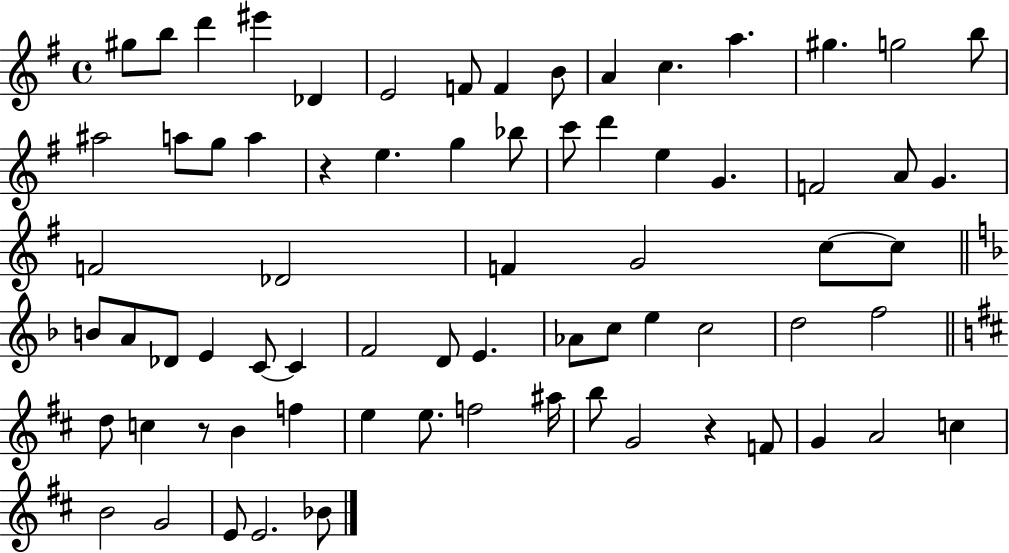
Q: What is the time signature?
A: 4/4